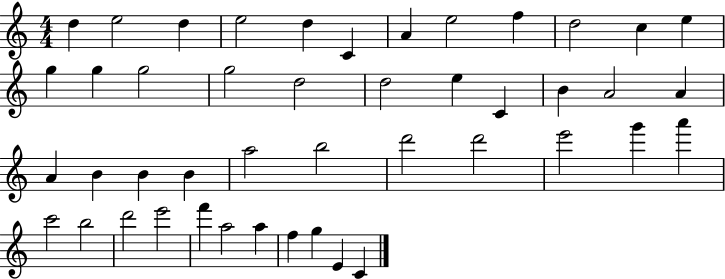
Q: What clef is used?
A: treble